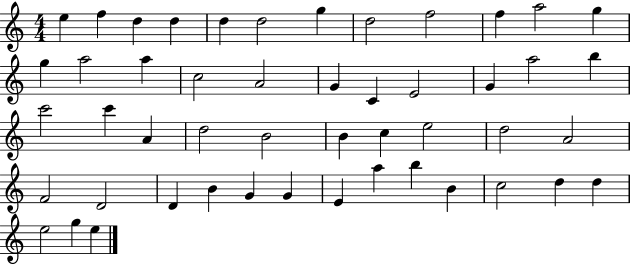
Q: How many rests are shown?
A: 0